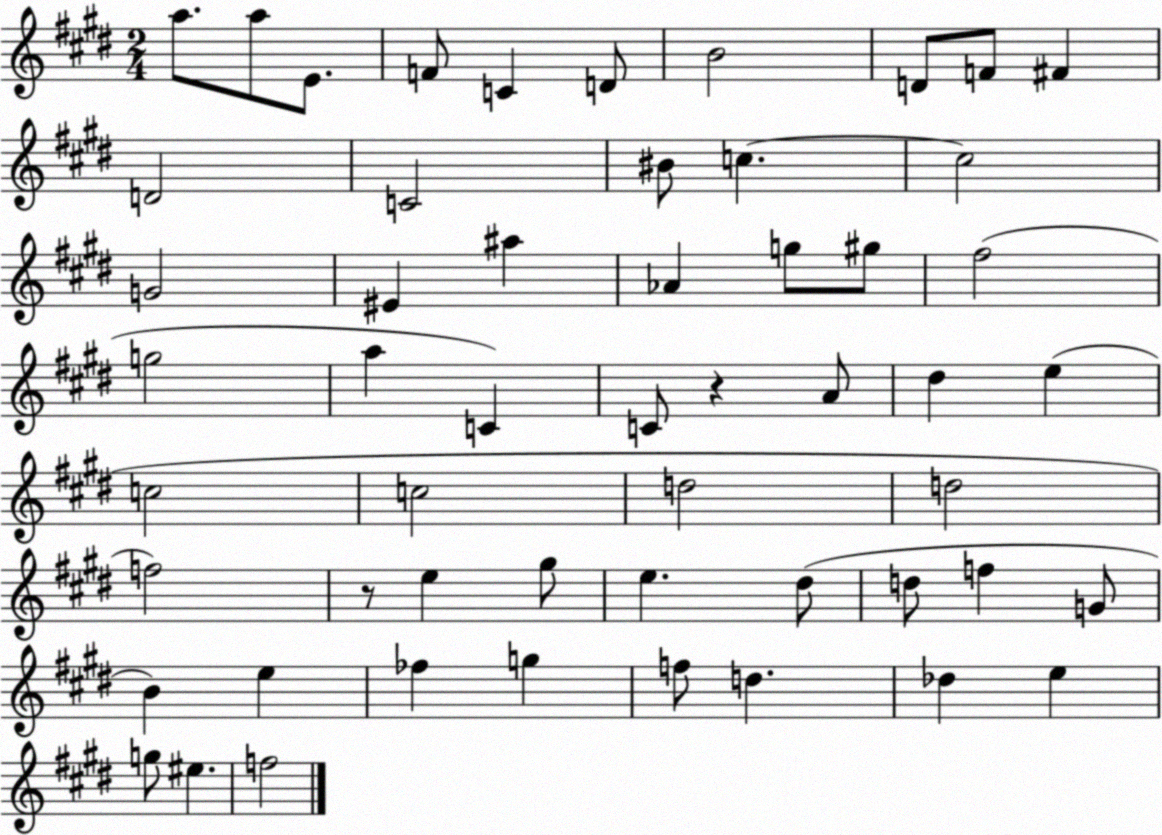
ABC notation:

X:1
T:
M:2/4
L:1/8
K:E
a3/2 a E3/2 | =F =C2 =D | B4 | =D =F ^F2 |
=D4 | =C4 | ^B =c3- | =c4 |
=G4 | ^E2 ^a2 | _A2 =g ^g | (f4 |
=g4 | a2 =C2) | =C z2 A | d2 (e2 |
=c4 | =c4 | =d4 | =d4 |
=f4) | z e2 g | e3 (d | =d =f2 =G |
B2) e2 | _f2 =g2 | =f =d3 | _d2 e2 |
=g ^e3 | =f4 |]